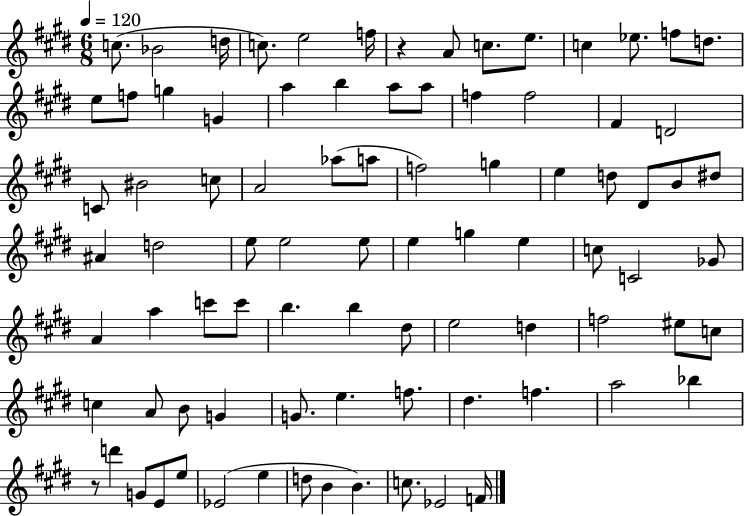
C5/e. Bb4/h D5/s C5/e. E5/h F5/s R/q A4/e C5/e. E5/e. C5/q Eb5/e. F5/e D5/e. E5/e F5/e G5/q G4/q A5/q B5/q A5/e A5/e F5/q F5/h F#4/q D4/h C4/e B#4/h C5/e A4/h Ab5/e A5/e F5/h G5/q E5/q D5/e D#4/e B4/e D#5/e A#4/q D5/h E5/e E5/h E5/e E5/q G5/q E5/q C5/e C4/h Gb4/e A4/q A5/q C6/e C6/e B5/q. B5/q D#5/e E5/h D5/q F5/h E#5/e C5/e C5/q A4/e B4/e G4/q G4/e. E5/q. F5/e. D#5/q. F5/q. A5/h Bb5/q R/e D6/q G4/e E4/e E5/e Eb4/h E5/q D5/e B4/q B4/q. C5/e. Eb4/h F4/s